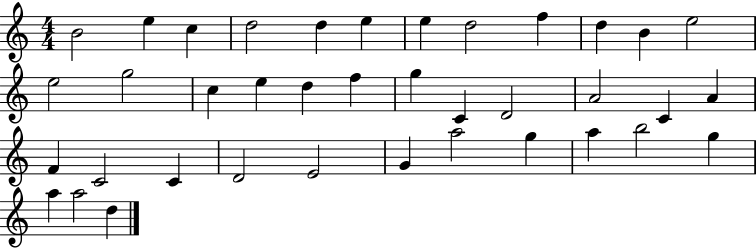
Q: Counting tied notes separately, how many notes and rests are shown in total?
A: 38